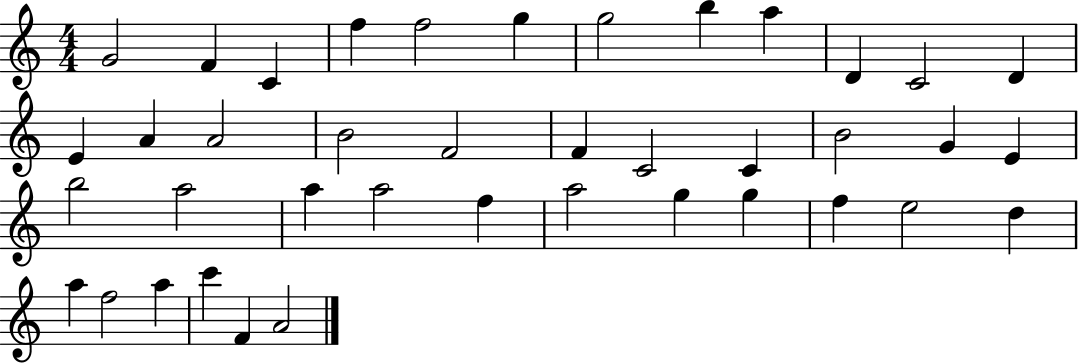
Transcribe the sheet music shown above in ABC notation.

X:1
T:
M:4/4
L:1/8
K:C
G4 F2 C2 | f2 f4 g2 | g4 b2 a2 | D2 C4 D2 |
E2 A2 A4 | B4 F4 | F2 C4 C2 | B4 G2 E2 |
b4 a4 | a2 a4 f2 | a4 g2 g2 | f2 e4 d2 |
a2 f4 a2 | c'2 F2 A4 |]